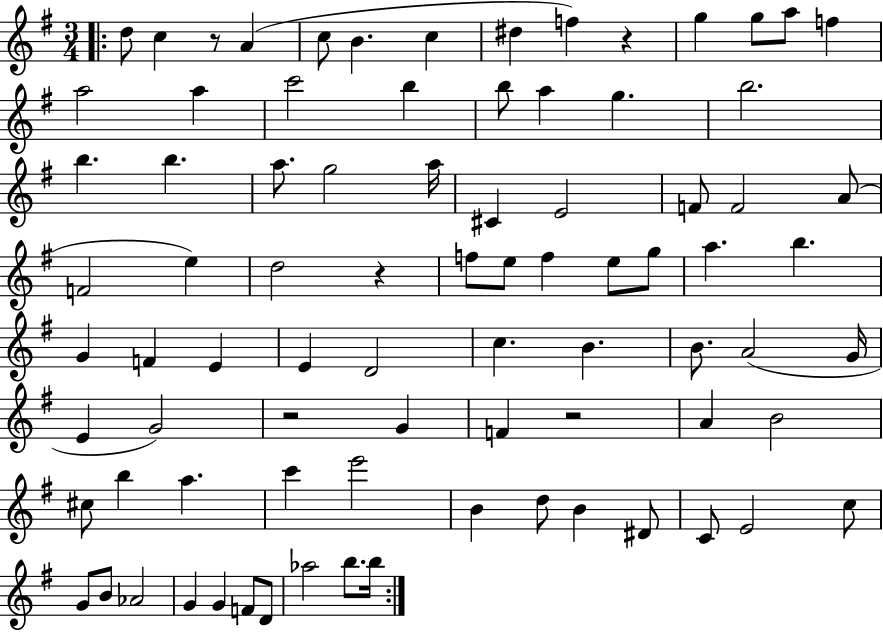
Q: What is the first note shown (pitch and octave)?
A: D5